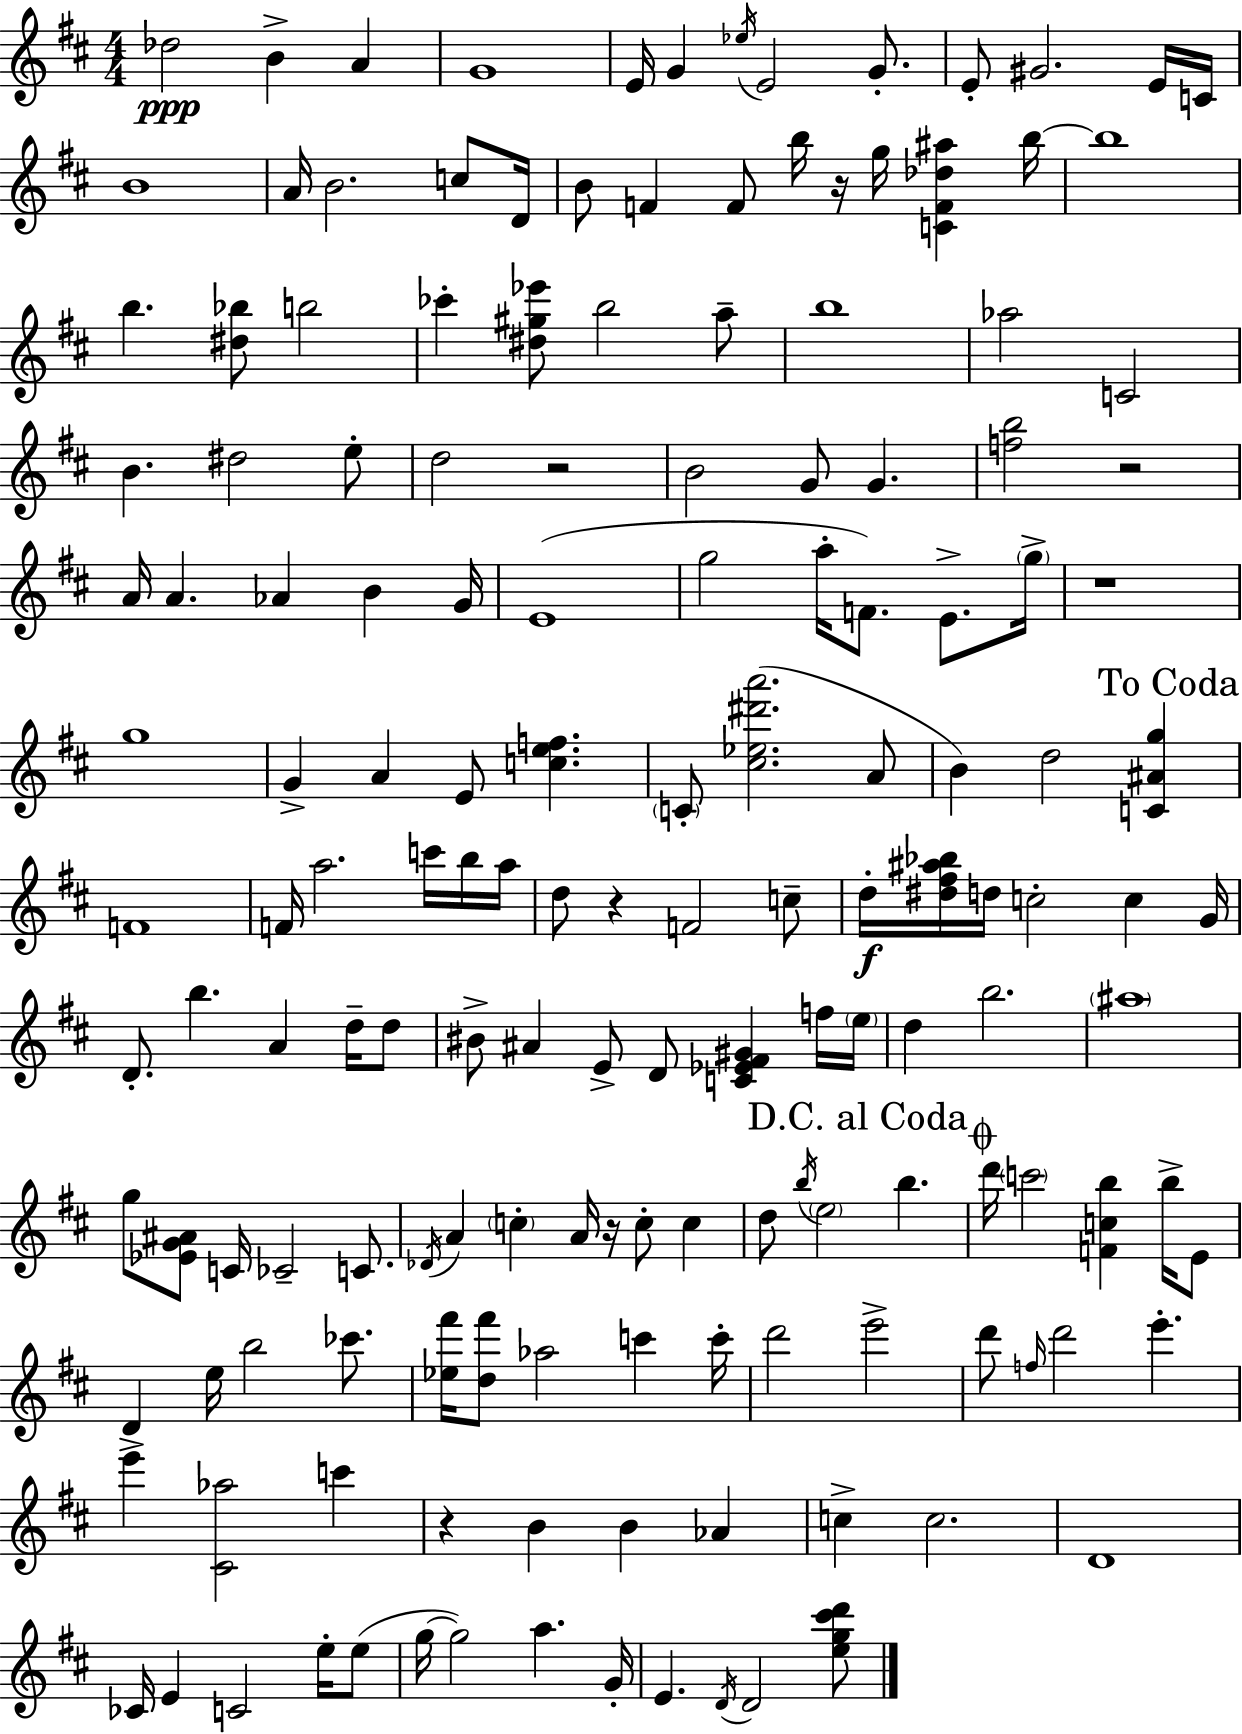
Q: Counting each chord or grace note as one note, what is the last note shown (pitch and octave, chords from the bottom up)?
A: [E5,G5,C#6,D6]